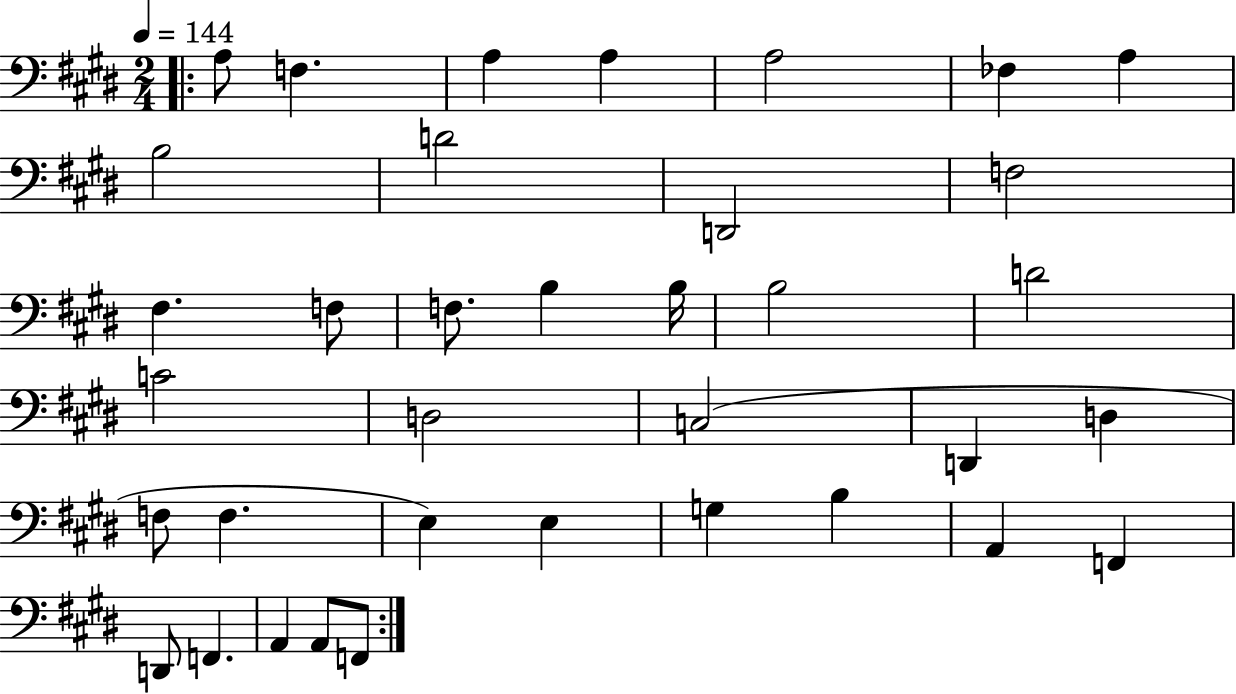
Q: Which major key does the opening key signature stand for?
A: E major